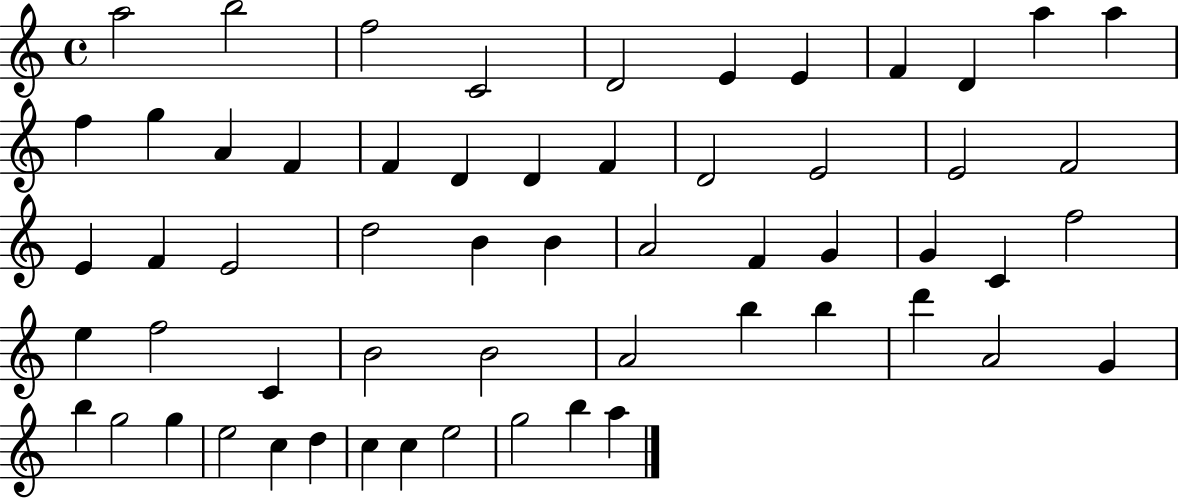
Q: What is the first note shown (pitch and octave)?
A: A5